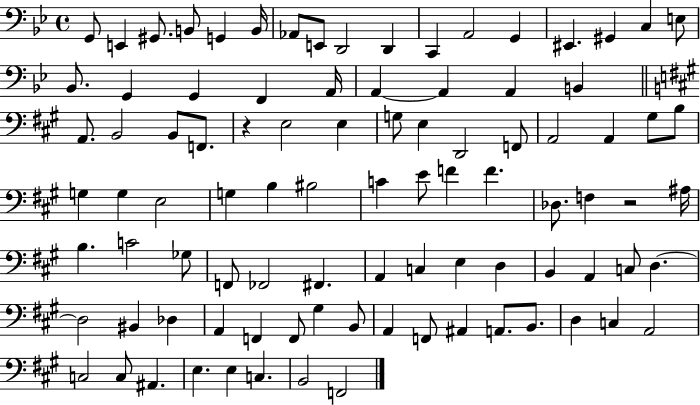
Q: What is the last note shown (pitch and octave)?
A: F2